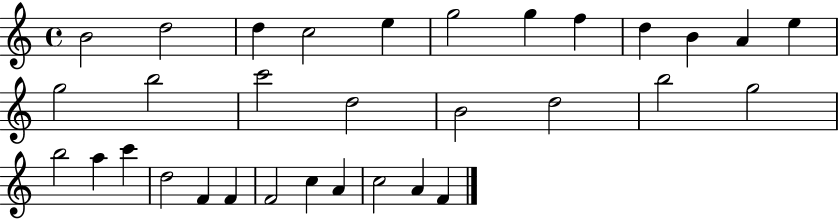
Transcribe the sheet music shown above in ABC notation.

X:1
T:
M:C
L:1/8
K:C
B4 d4 | d2 c4 e2 | g4 g2 f2 | d2 B2 A2 e2 |
g4 b4 | c'4 d4 | B4 d4 | b4 g4 |
b4 a2 c'2 | d4 F2 F2 | F4 c2 A2 | c4 A2 F2 |]